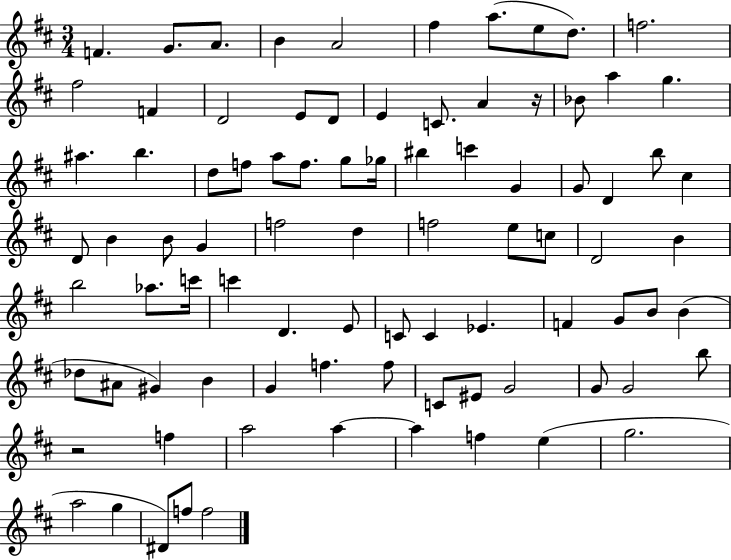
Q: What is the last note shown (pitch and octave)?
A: F5